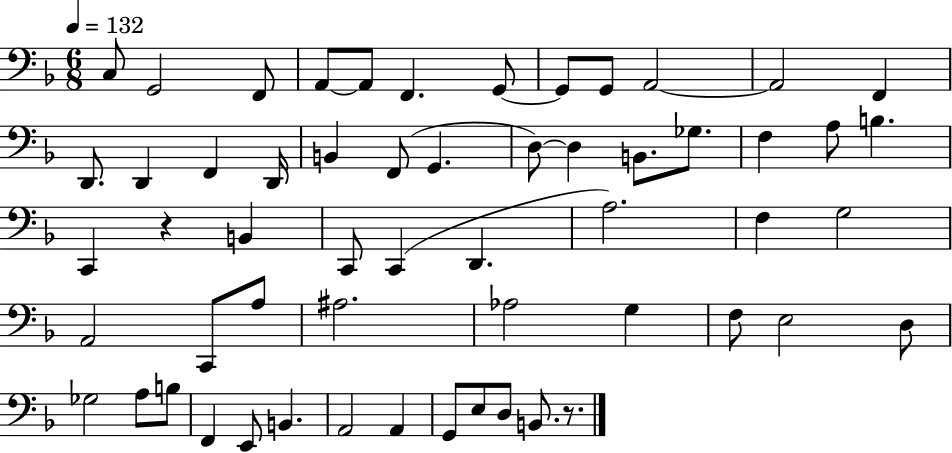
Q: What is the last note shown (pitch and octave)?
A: B2